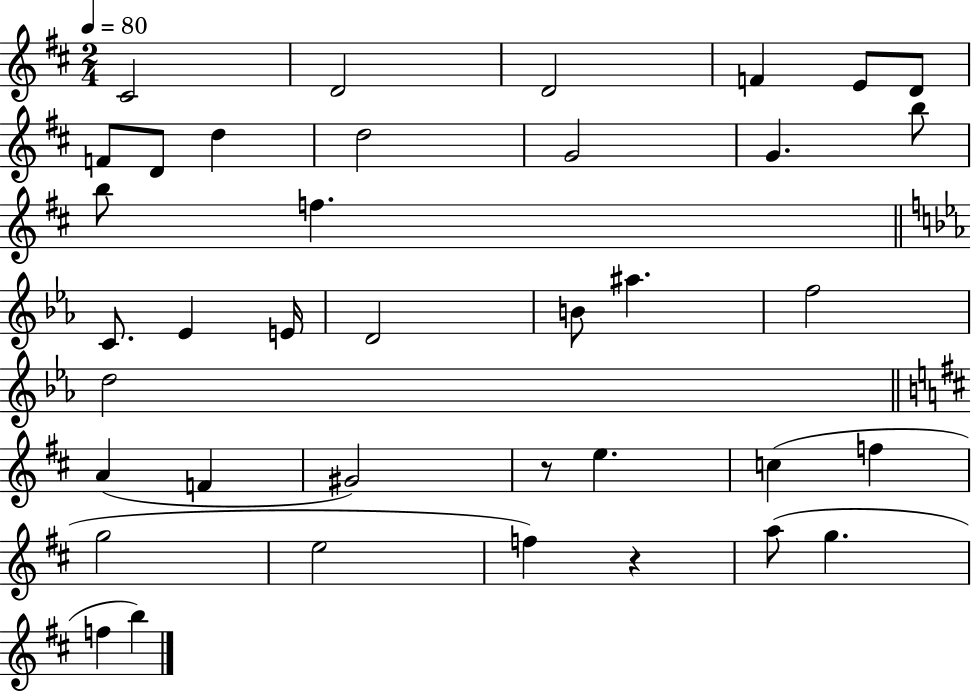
X:1
T:
M:2/4
L:1/8
Q:1/4=80
K:D
C4 | D4 | D4 | =F2 E D |
=F D d2 | d4 | G4 | G3 b |
b =f3 ||
K:Eb
C3/2 E2 =E/2 | D4 | =B ^a3 | f4 |
d4 ||
K:Bm
(A2 =F2 | ^G4) | z e3 | (=c2 =f2 |
g4 | e4 | =f2) z2 | (a g3 |
=f2 b2) |]